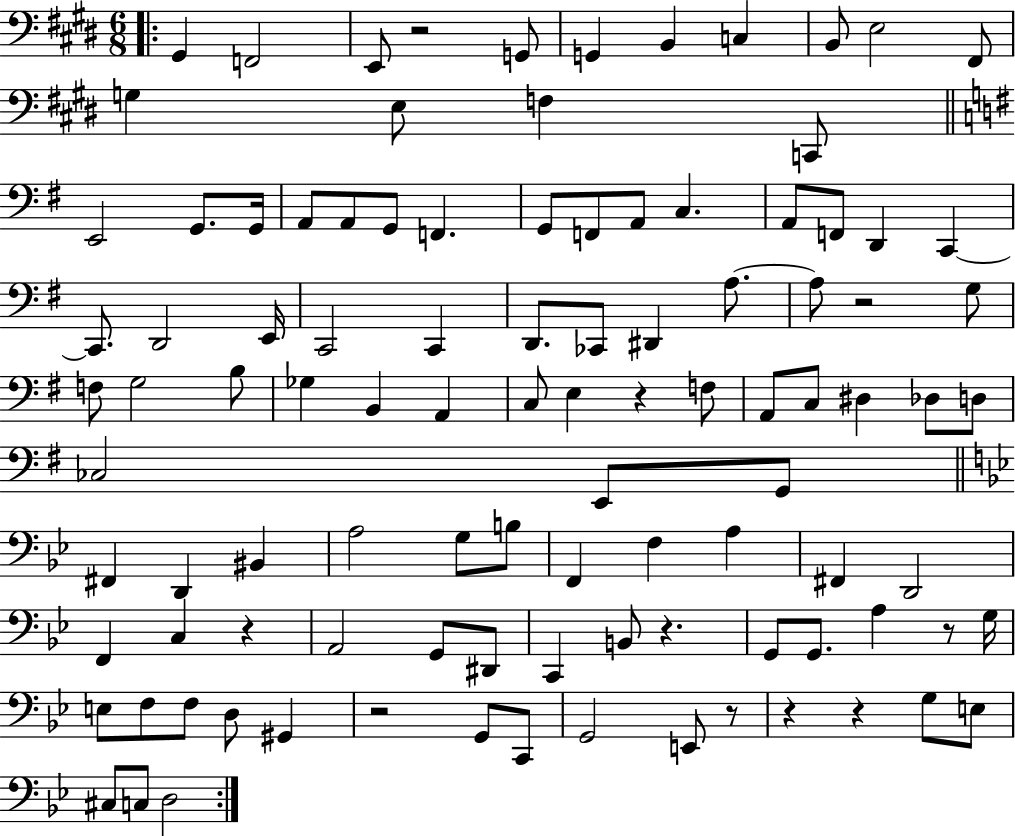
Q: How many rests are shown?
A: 10